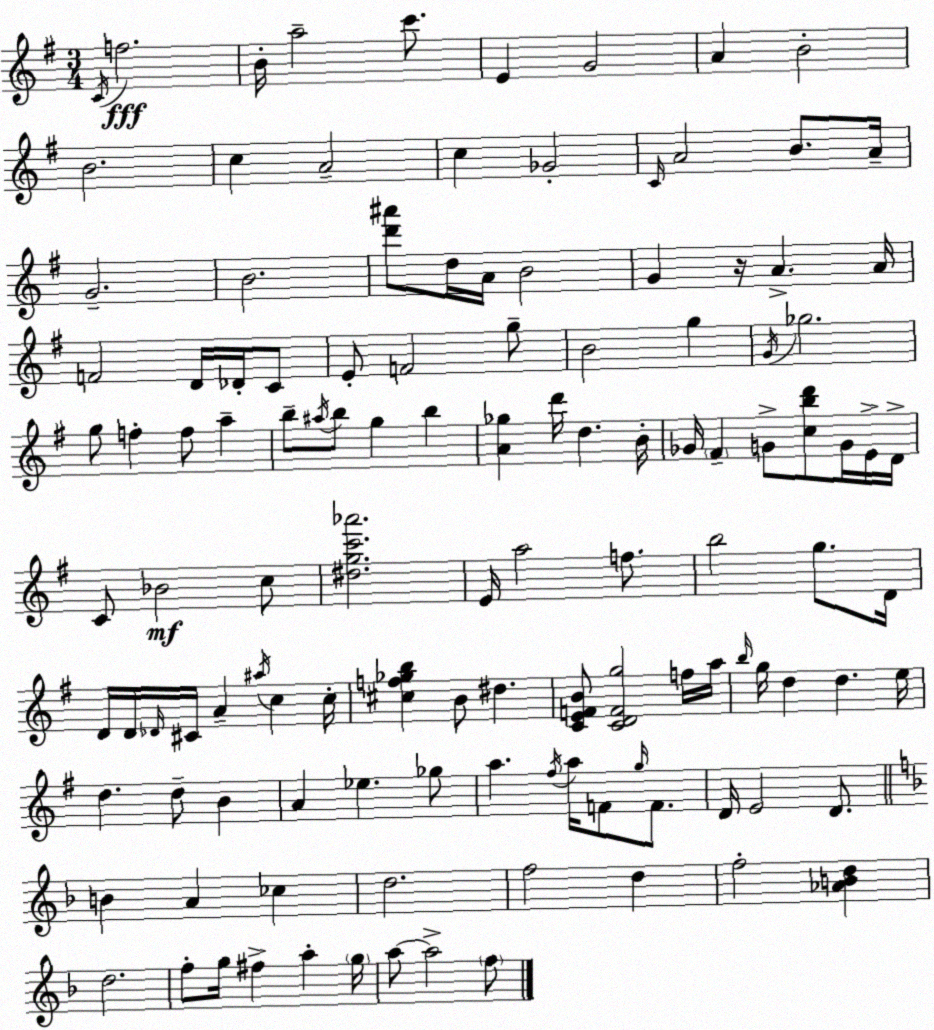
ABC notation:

X:1
T:
M:3/4
L:1/8
K:Em
{/C/2} !fff!=f6 | .B/2 !tenuto!a4 c'3/2 | E2 G4 | A2 .B4 |
B6 | c2 !tenuto!A4 | c2 ._G4 | {C/2} A4 B3/2 !tenuto!A/2 |
!tenuto!G6 | B6 | [d'^a'] d/2 =A/2 B4 | G2 z/2 !accent!A3 A/2 |
=F4 D/2 ._D/2 C | .E =F4 !tenuto!g | B4 g2 | {/G/2} _g6 |
g .=f2 =f !tenuto!a2 | !tenuto!b {/^a/2} b g2 b2 | [A_g]2 d'/2 d3 .B/2 | _G/2 !tenuto!F2 !accent!=G [cbd'] =G/2 !accent!E/2 !accent!D/2 |
C !mf!_B4 c | [^dgc'_a']6 | E/2 a4 =f3/2 | b4 g3/2 D/2 |
D/2 D/2 {_D/2} ^C/2 !tenuto!A2 {/^a/2} =c2 .=c/2 | [^c=f_gb]2 B ^d3 | [CE=FB] [CD=Fg]4 =f/2 a/2 | {b/2} g/2 d2 d3 e/2 |
d3 !tenuto!d B2 | A2 _e3 _g | a3 {/f/2} a/2 =F {g/2} =F3/2 | D/2 E4 D3/2 ||
K:F
=B2 A2 _c2 | d6 | f4 d2 | .f4 [_A=Bd]2 |
d6 | .f g/2 !accent!^f2 .a2 g/2 | a- !accent!a4 f |]